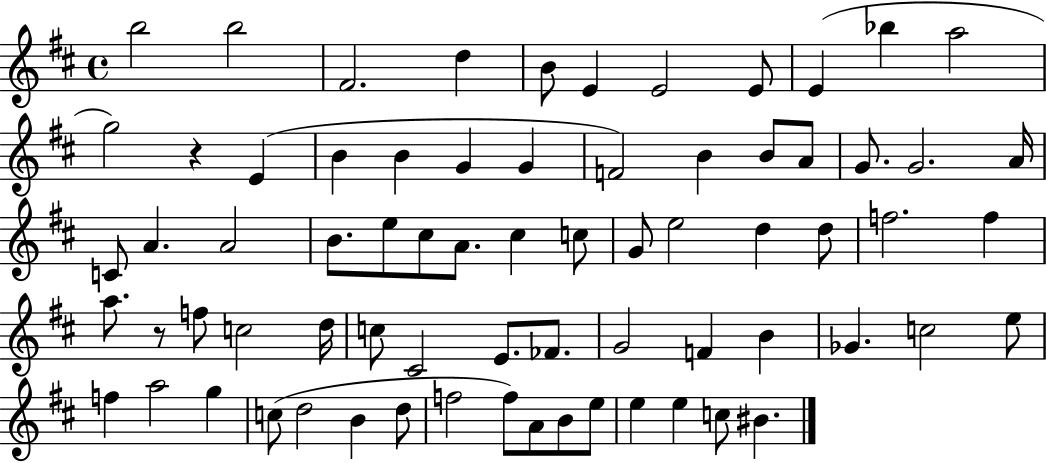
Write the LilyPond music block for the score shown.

{
  \clef treble
  \time 4/4
  \defaultTimeSignature
  \key d \major
  b''2 b''2 | fis'2. d''4 | b'8 e'4 e'2 e'8 | e'4( bes''4 a''2 | \break g''2) r4 e'4( | b'4 b'4 g'4 g'4 | f'2) b'4 b'8 a'8 | g'8. g'2. a'16 | \break c'8 a'4. a'2 | b'8. e''8 cis''8 a'8. cis''4 c''8 | g'8 e''2 d''4 d''8 | f''2. f''4 | \break a''8. r8 f''8 c''2 d''16 | c''8 cis'2 e'8. fes'8. | g'2 f'4 b'4 | ges'4. c''2 e''8 | \break f''4 a''2 g''4 | c''8( d''2 b'4 d''8 | f''2 f''8) a'8 b'8 e''8 | e''4 e''4 c''8 bis'4. | \break \bar "|."
}